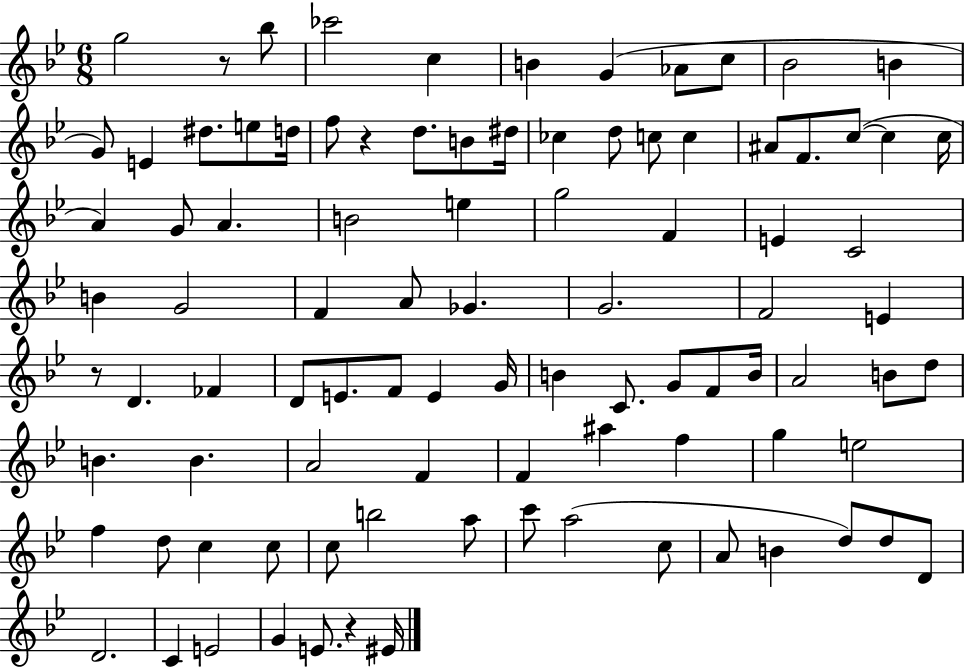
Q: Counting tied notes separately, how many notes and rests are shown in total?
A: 94